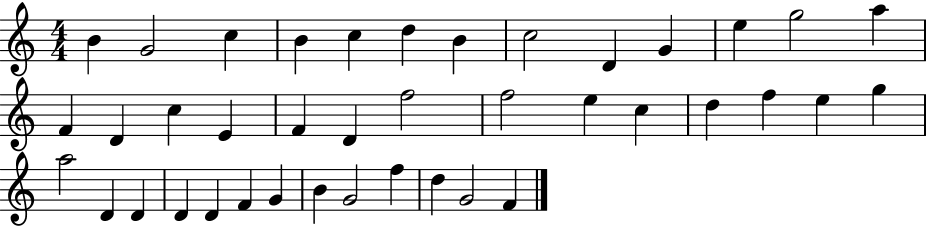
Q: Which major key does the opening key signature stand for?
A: C major